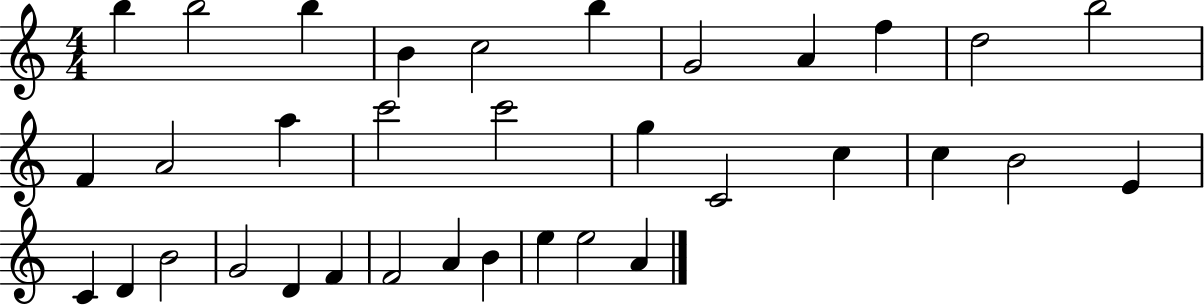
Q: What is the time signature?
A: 4/4